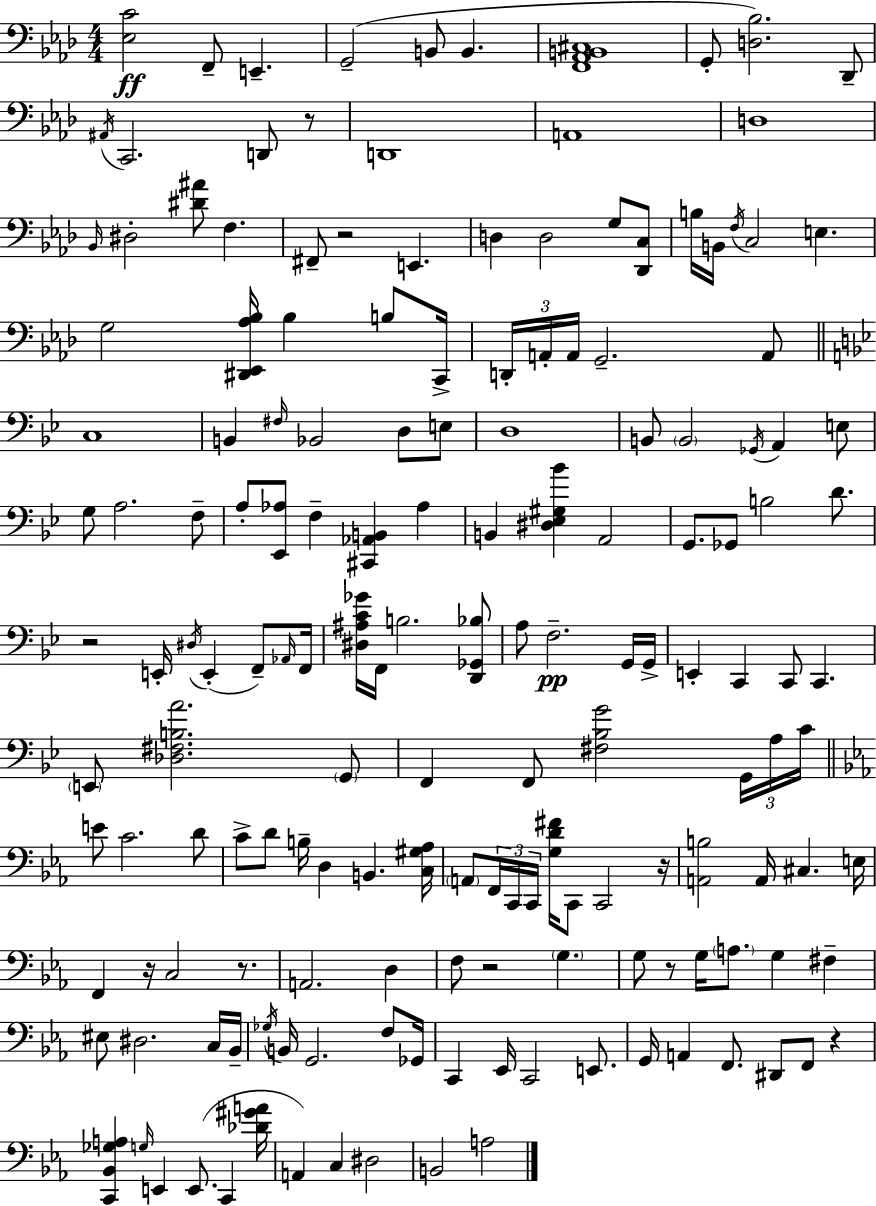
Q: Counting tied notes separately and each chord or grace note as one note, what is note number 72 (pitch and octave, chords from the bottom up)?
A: F2